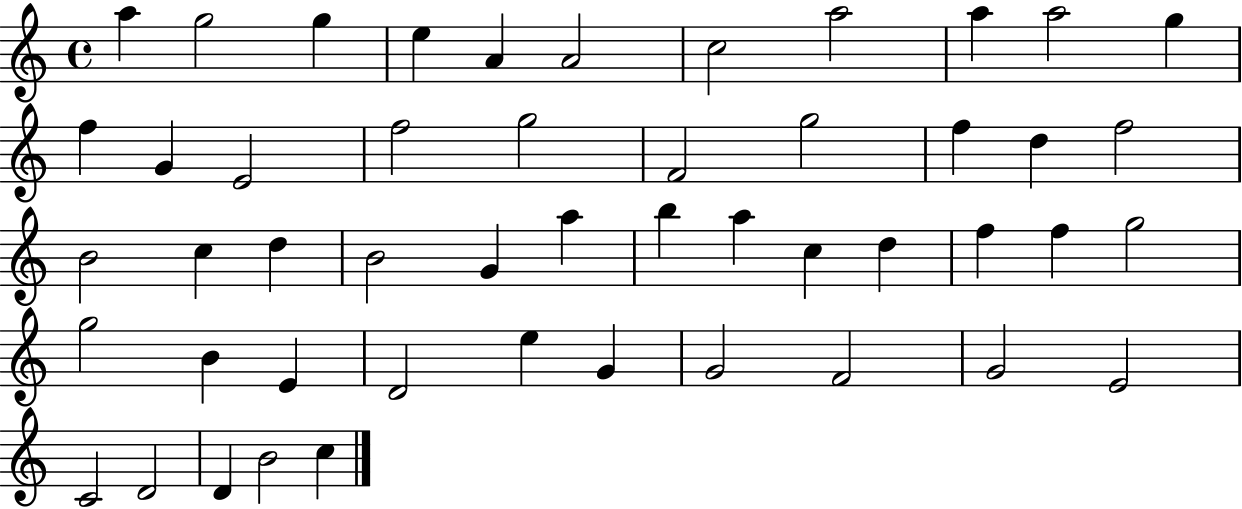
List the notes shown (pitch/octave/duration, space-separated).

A5/q G5/h G5/q E5/q A4/q A4/h C5/h A5/h A5/q A5/h G5/q F5/q G4/q E4/h F5/h G5/h F4/h G5/h F5/q D5/q F5/h B4/h C5/q D5/q B4/h G4/q A5/q B5/q A5/q C5/q D5/q F5/q F5/q G5/h G5/h B4/q E4/q D4/h E5/q G4/q G4/h F4/h G4/h E4/h C4/h D4/h D4/q B4/h C5/q